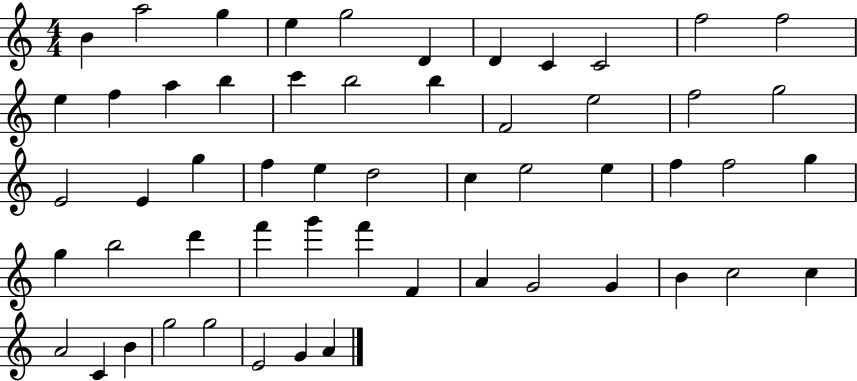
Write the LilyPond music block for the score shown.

{
  \clef treble
  \numericTimeSignature
  \time 4/4
  \key c \major
  b'4 a''2 g''4 | e''4 g''2 d'4 | d'4 c'4 c'2 | f''2 f''2 | \break e''4 f''4 a''4 b''4 | c'''4 b''2 b''4 | f'2 e''2 | f''2 g''2 | \break e'2 e'4 g''4 | f''4 e''4 d''2 | c''4 e''2 e''4 | f''4 f''2 g''4 | \break g''4 b''2 d'''4 | f'''4 g'''4 f'''4 f'4 | a'4 g'2 g'4 | b'4 c''2 c''4 | \break a'2 c'4 b'4 | g''2 g''2 | e'2 g'4 a'4 | \bar "|."
}